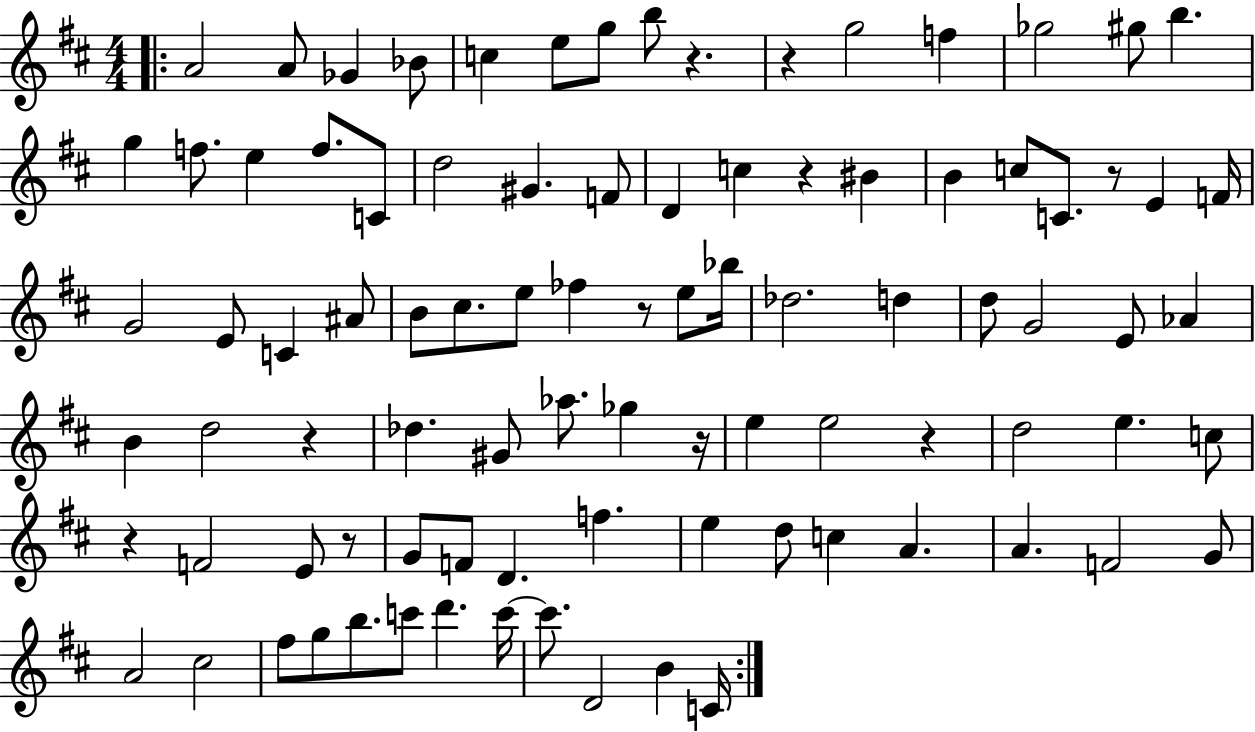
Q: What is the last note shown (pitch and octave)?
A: C4